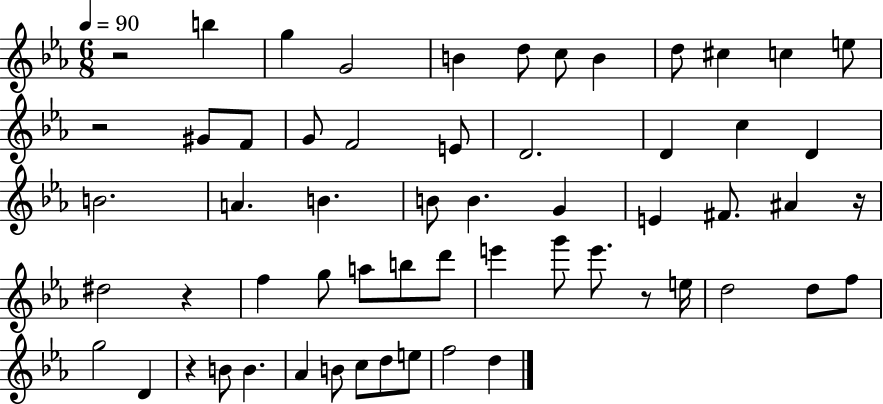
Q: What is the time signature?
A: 6/8